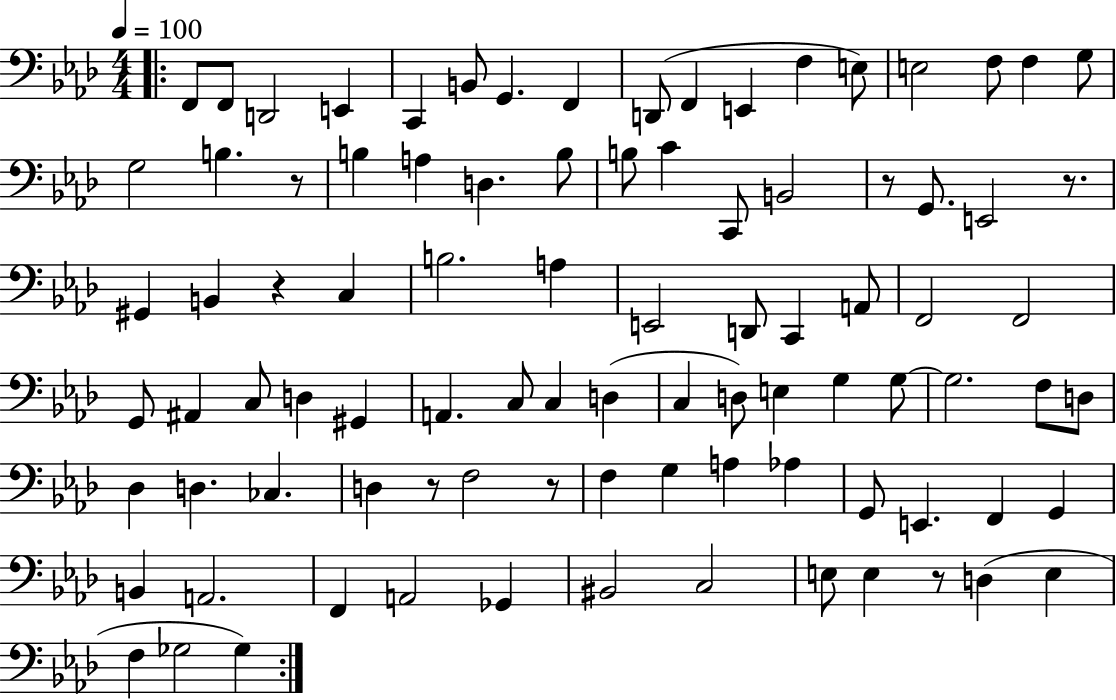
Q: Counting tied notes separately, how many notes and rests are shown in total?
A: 91